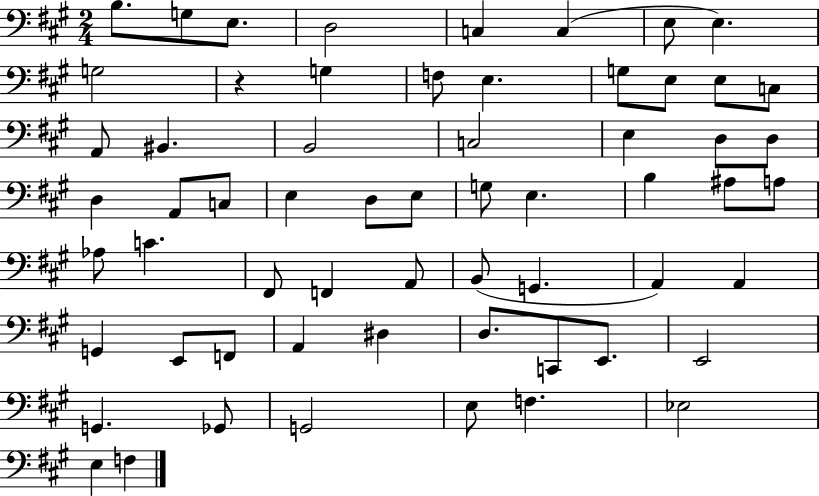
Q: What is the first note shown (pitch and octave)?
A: B3